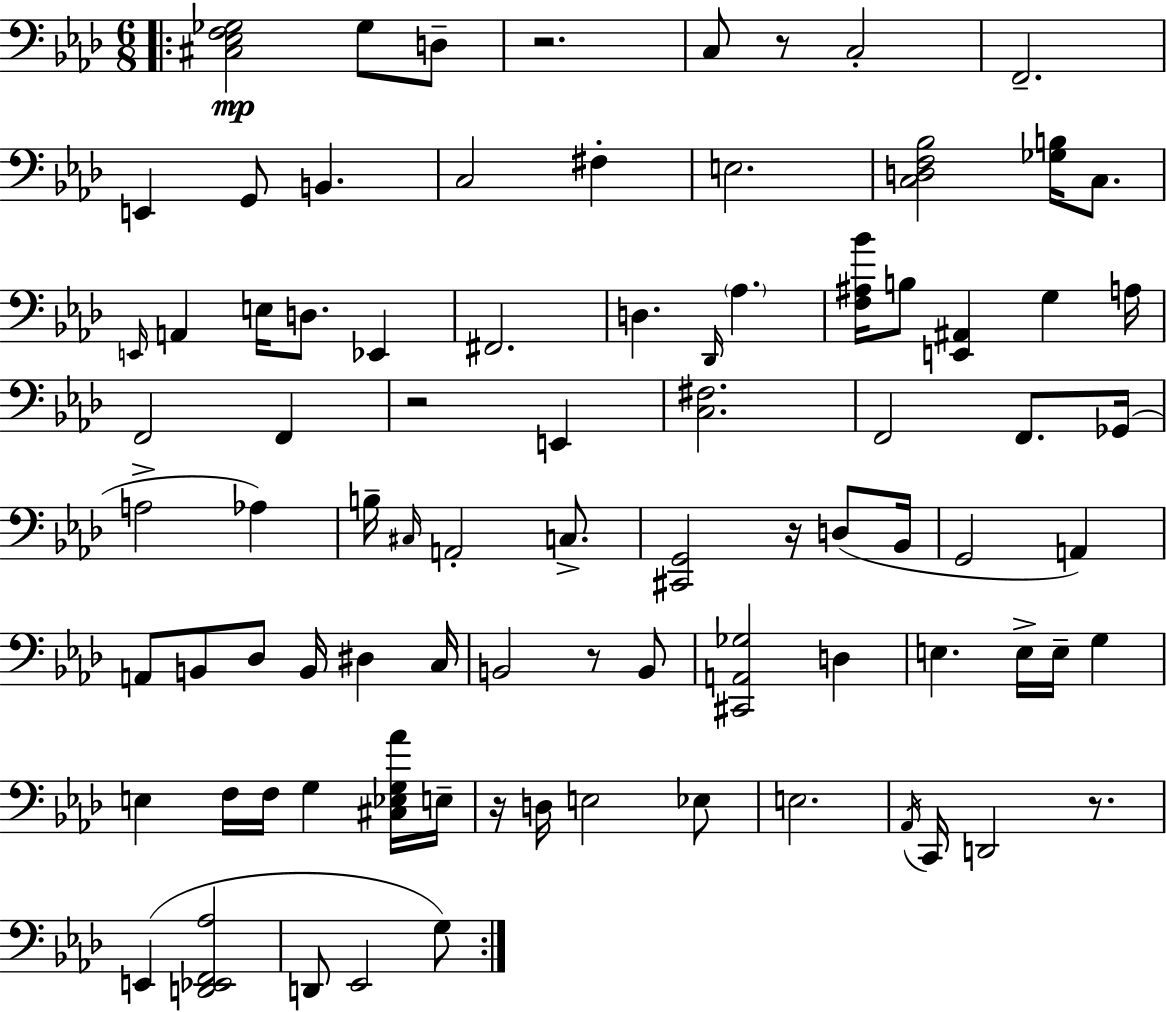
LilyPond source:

{
  \clef bass
  \numericTimeSignature
  \time 6/8
  \key f \minor
  \repeat volta 2 { \bar ".|:" <cis ees f ges>2\mp ges8 d8-- | r2. | c8 r8 c2-. | f,2.-- | \break e,4 g,8 b,4. | c2 fis4-. | e2. | <c d f bes>2 <ges b>16 c8. | \break \grace { e,16 } a,4 e16 d8. ees,4 | fis,2. | d4. \grace { des,16 } \parenthesize aes4. | <f ais bes'>16 b8 <e, ais,>4 g4 a16 | \break f,2 f,4 | r2 e,4 | <c fis>2. | f,2 f,8. ges,16( | \break a2-> aes4) | b16-- \grace { cis16 } a,2-. c8.-> | <cis, g,>2 r16 d8( bes,16 | g,2 a,4) | \break a,8 b,8 des8 b,16 dis4 c16 | b,2 r8 b,8 | <cis, a, ges>2 d4 | e4. e16-> e16-- g4 | \break e4 f16 f16 g4 <cis ees g aes'>16 e16-- | r16 d16 e2 ees8 | e2. | \acciaccatura { aes,16 } c,16 d,2 r8. | \break e,4( <d, ees, f, aes>2 | d,8 ees,2 g8) | }
}